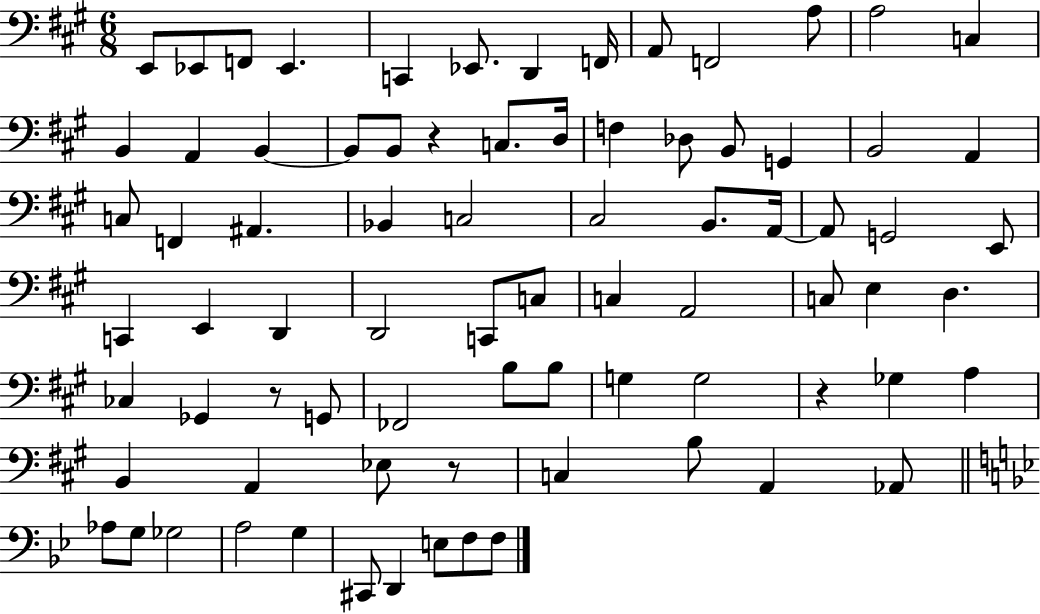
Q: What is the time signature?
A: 6/8